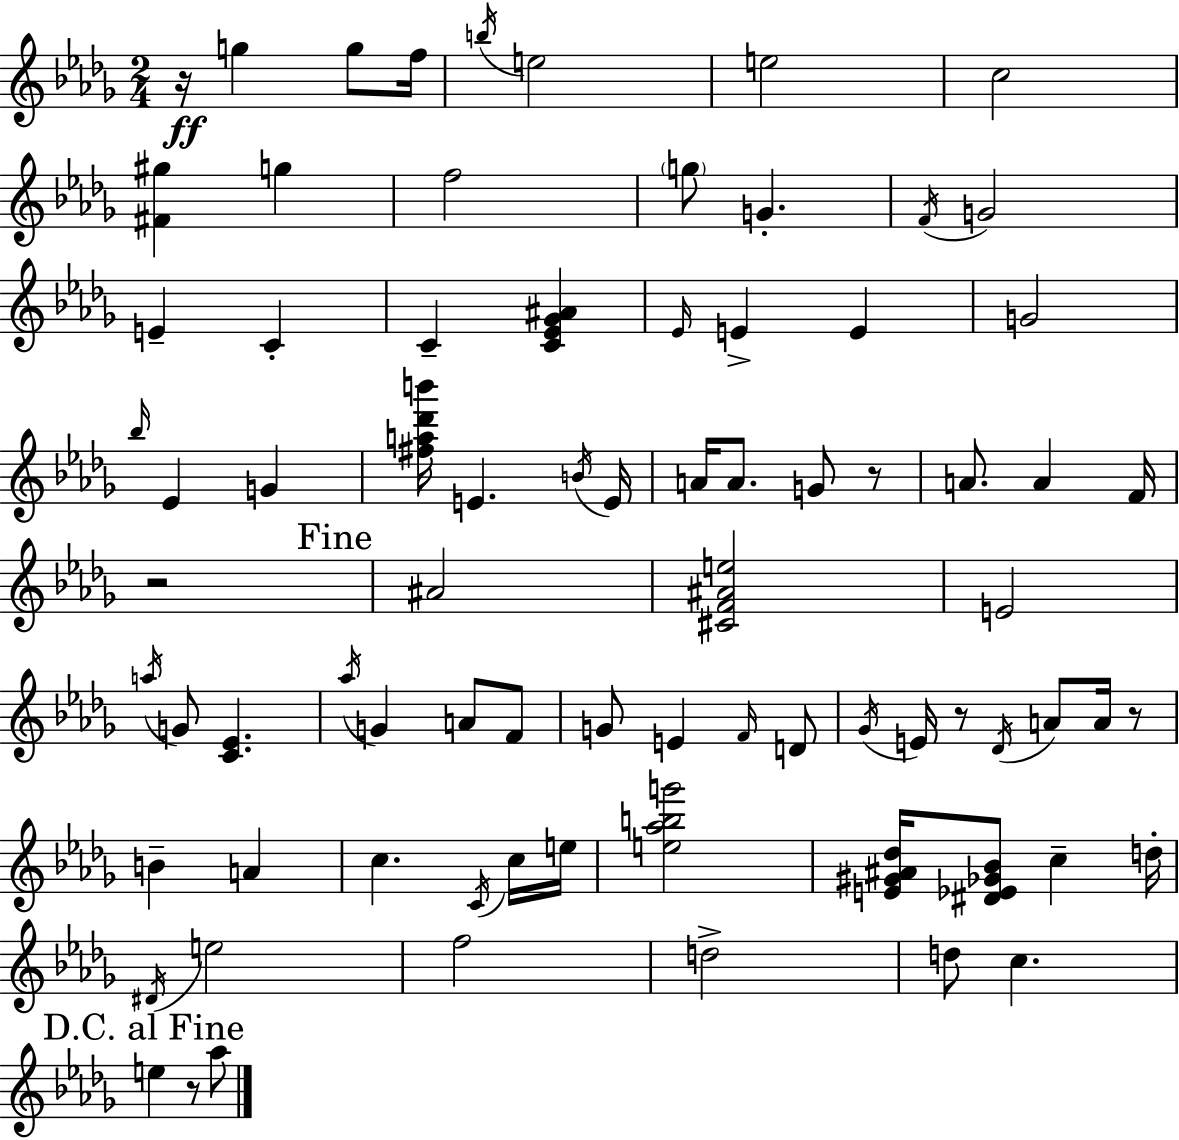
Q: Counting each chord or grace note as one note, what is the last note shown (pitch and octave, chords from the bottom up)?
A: Ab5